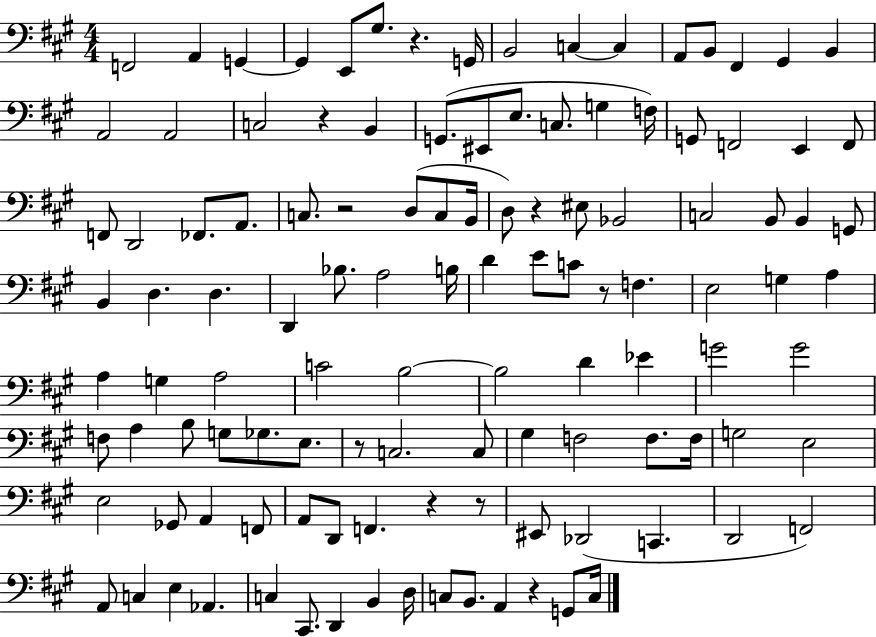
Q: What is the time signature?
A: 4/4